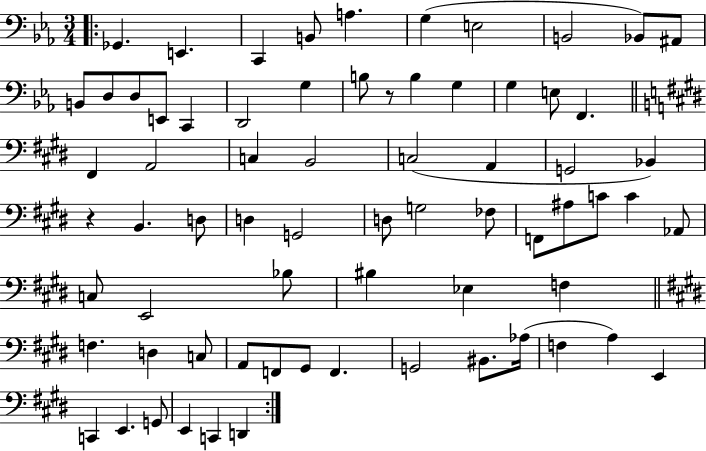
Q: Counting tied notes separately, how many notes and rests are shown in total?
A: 70